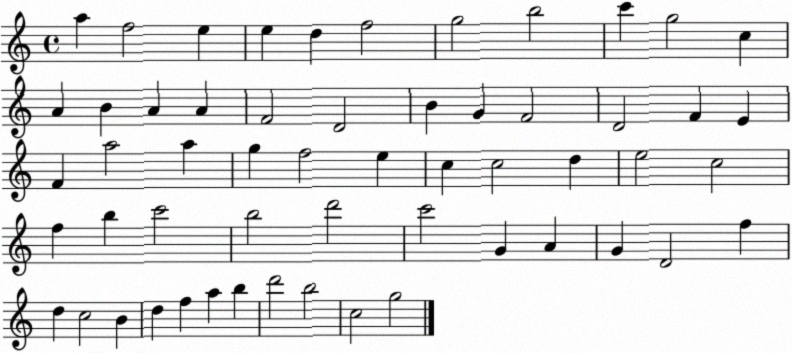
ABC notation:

X:1
T:
M:C
L:1/8
K:C
a2 f4 e2 | e2 d2 f4 | g4 b4 | c'2 g4 c2 |
A2 B2 A2 A2 | F4 D4 | B2 G2 F4 | D4 F2 E2 |
F2 a4 a2 | g2 f4 e2 | c2 c4 d2 | e4 c4 |
f2 b2 c'4 | b4 d'4 | c'4 G2 A2 | G2 D4 f2 |
d2 c4 B2 | d2 f2 a2 b2 | d'4 b4 | c4 g4 |]